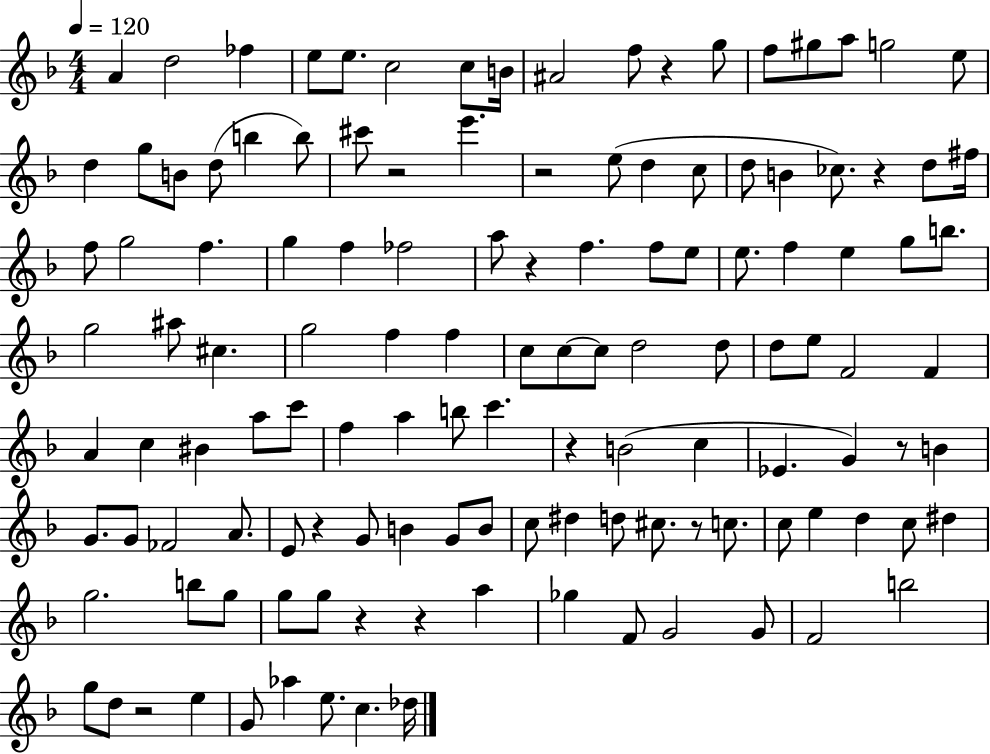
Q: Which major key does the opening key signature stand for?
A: F major